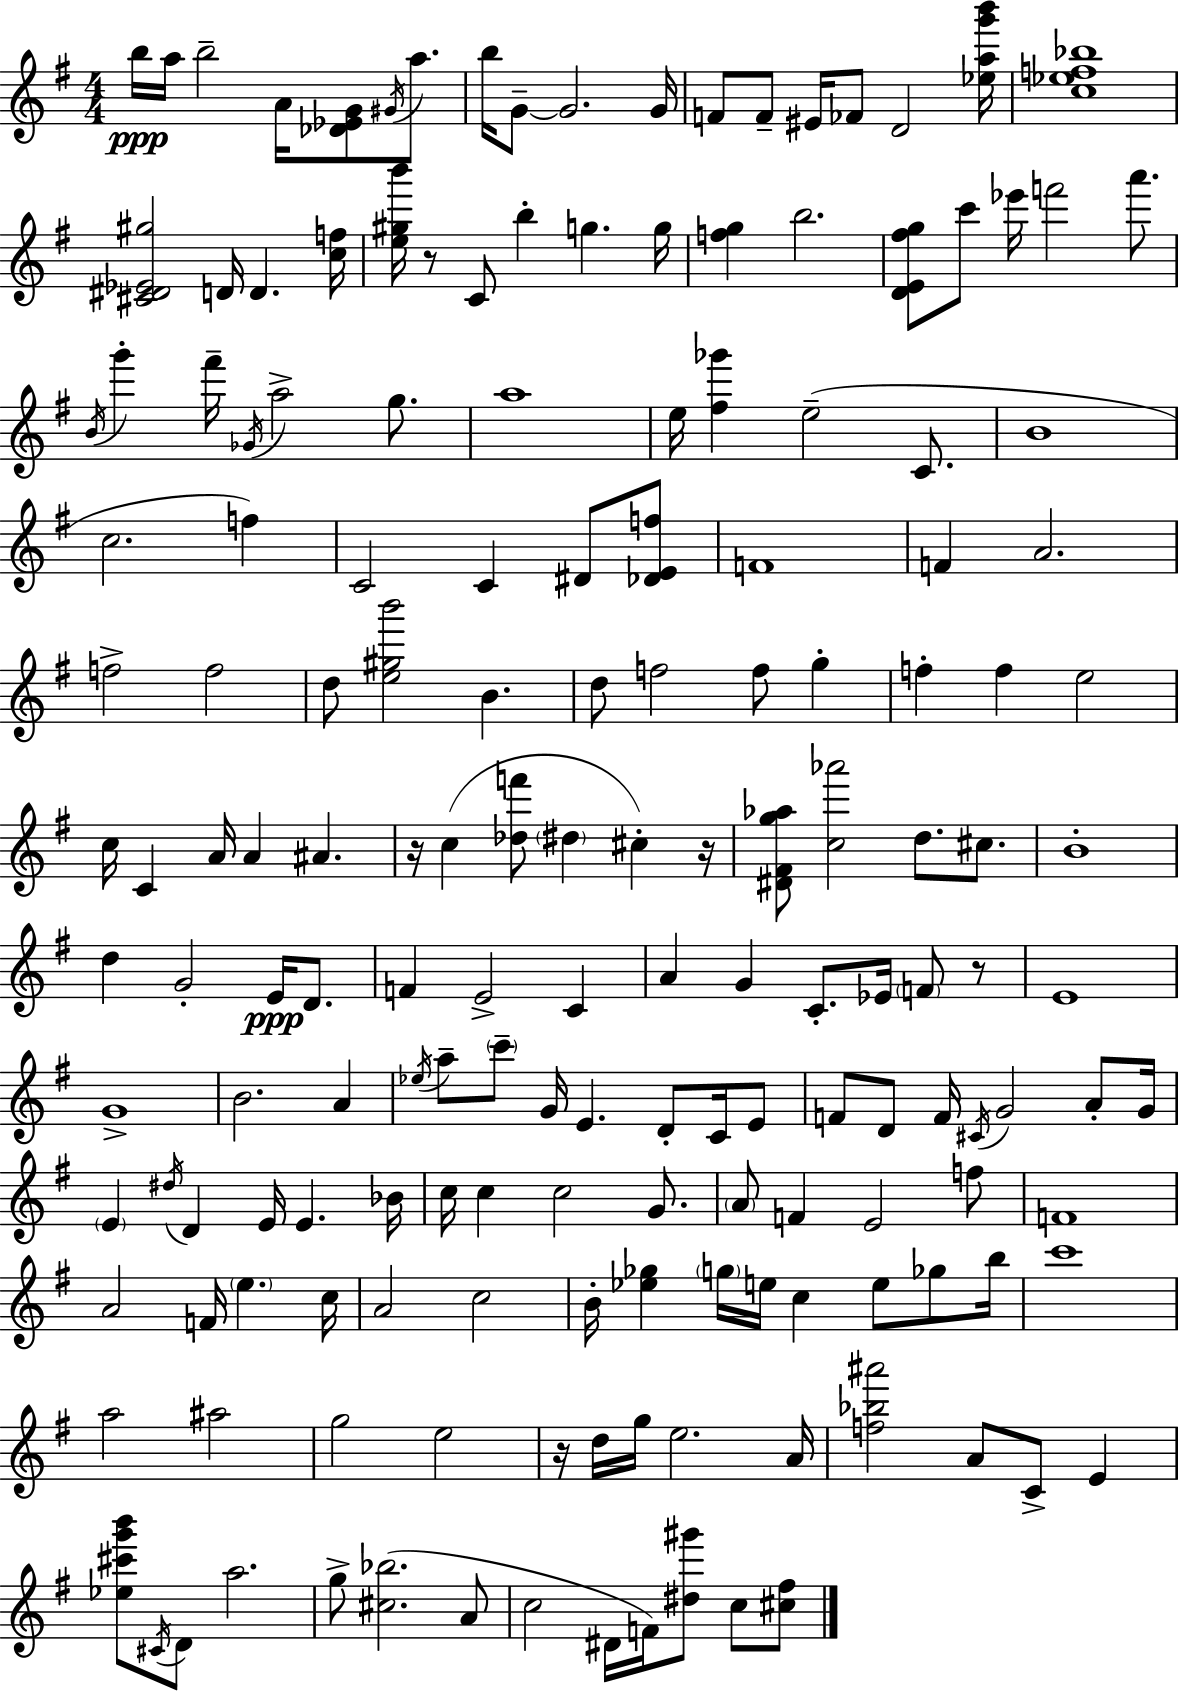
X:1
T:
M:4/4
L:1/8
K:Em
!ppp!b/2 a/2 !tenuto!b4 A/2 [_D_EG] {/^G/2} a3/2 | b/2 !tenuto!G- G6 G/2 | =F !tenuto!=F ^E/2 _F D4 [_eag'b']/2 | [c_e=f_b]8 |
[^C^D_E^g]4 =D/2 =D3 [=c=f]/2 | [e^gb']/2 z C .b2 =g3 =g/2 | [=fg]2 b6 | [DEfg] c' _e'/2 =f'4 a'3/2 |
{/B/2} .g'2 !tenuto!f'/2 {/_G/2} !accent!a4 =g3/2 | a8 | e/2 [f_g']2 (!tenuto!e4 C3/2 | B8 |
c6 =f2) | C4 C2 ^D [_DE=f] | =F8 | =F2 A6 |
!accent!=f4 =f4 | d [e^gb']4 B3 | d =f4 =f .g2 | .=f2 =f2 e4 |
c/2 C2 A/2 A2 ^A3 | z/2 (c2 [_d=f'] ^d2 .^c2) z/2 | [^DFg_a] [c_a']4 =d3/2 ^c3/2 | .B8 |
d2 .G4 !ppp!E/2 D3/2 | =F2 !accent!E4 C2 | A2 G2 .C3/2 _E/2 =F z | E8 |
!accent!G8 | B6 A2 | {/_e/2} !tenuto!a !tenuto!c' G/2 =E3 .D C/2 =E | =F D =F/2 {/^C/2} G4 .A G/2 |
E2 {/^d/2} =D2 E/2 E3 _B/2 | c/2 c2 c4 G3/2 | A =F2 E4 =f | =F8 |
A4 =F/2 e3 c/2 | A4 c4 | .B/2 [_e_g]2 =g/2 =e/2 c2 =e _g b/2 | c'8 |
a4 ^a4 | g4 e4 | z/2 d/2 g/2 e6 A/2 | [=f_b^a']4 =A !accent!C E2 |
[_e^c'g'b'] {/^C/2} D a6 | !accent!g ([^c_b]6 A | c4 ^D/2 =F/2) [^d^g'] c [^c^f] |]